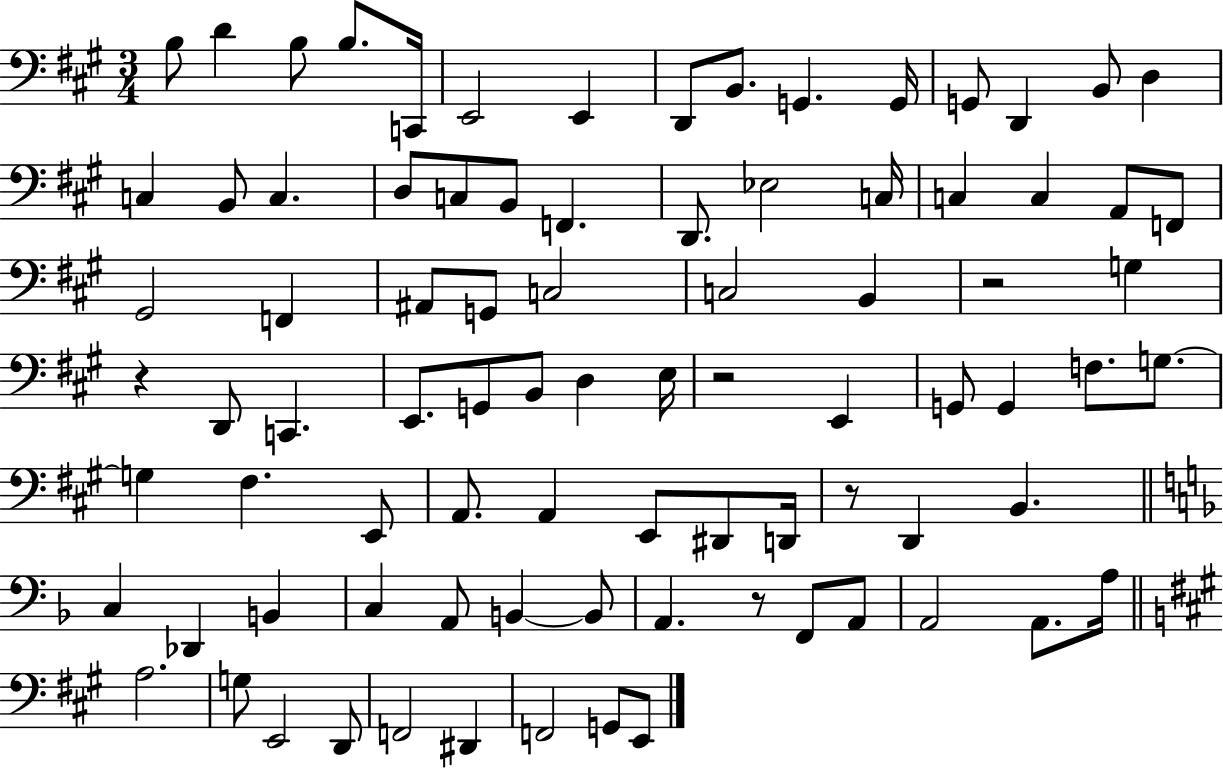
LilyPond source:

{
  \clef bass
  \numericTimeSignature
  \time 3/4
  \key a \major
  b8 d'4 b8 b8. c,16 | e,2 e,4 | d,8 b,8. g,4. g,16 | g,8 d,4 b,8 d4 | \break c4 b,8 c4. | d8 c8 b,8 f,4. | d,8. ees2 c16 | c4 c4 a,8 f,8 | \break gis,2 f,4 | ais,8 g,8 c2 | c2 b,4 | r2 g4 | \break r4 d,8 c,4. | e,8. g,8 b,8 d4 e16 | r2 e,4 | g,8 g,4 f8. g8.~ | \break g4 fis4. e,8 | a,8. a,4 e,8 dis,8 d,16 | r8 d,4 b,4. | \bar "||" \break \key f \major c4 des,4 b,4 | c4 a,8 b,4~ b,8 | a,4. r8 f,8 a,8 | a,2 a,8. a16 | \break \bar "||" \break \key a \major a2. | g8 e,2 d,8 | f,2 dis,4 | f,2 g,8 e,8 | \break \bar "|."
}